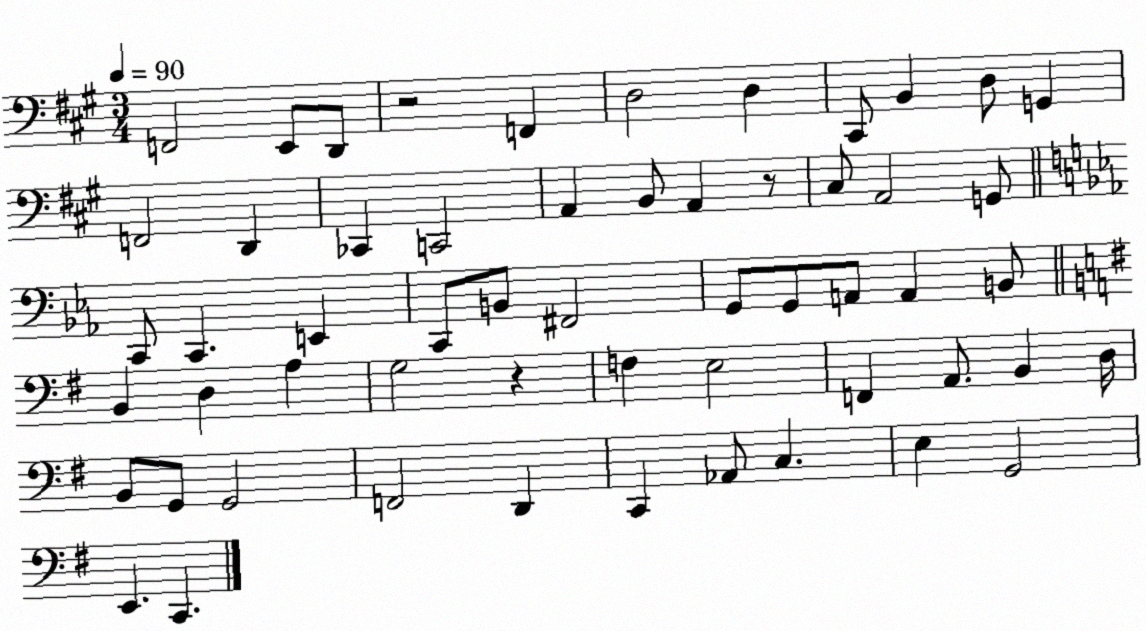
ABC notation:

X:1
T:
M:3/4
L:1/8
Q:1/4=90
K:A clef=bass
=F,,4 E,, D,, | z4 =F,,2 | D,4 D,2 | C,, B,,2 D, =G,,2 |
=F,,4 D,,2 | _C,,2 =C,,4 | A,,2 B,, A,,2 z | C, A,,4 =G,, ||
K:Cm clef=bass
C,, C,,3 =E,,2 | C,, =B,, ^F,,4 | G,, G,, =A,, =A,,2 =B,, ||
K:G clef=bass
B,,2 D,2 A,2 | G,4 z2 | =F,2 E,4 | =F,,2 A,,3/2 B,,2 D,/2 |
B,, G,, G,,4 | =F,,4 D,,2 | C,,2 _A,, C,3 | E,2 G,,4 |
E,,3 C,,3 |]